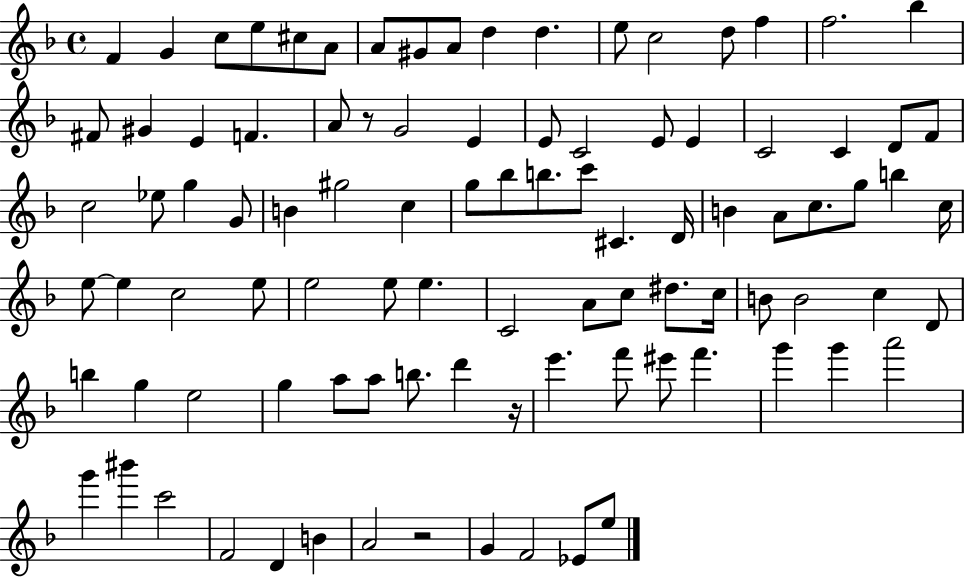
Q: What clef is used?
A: treble